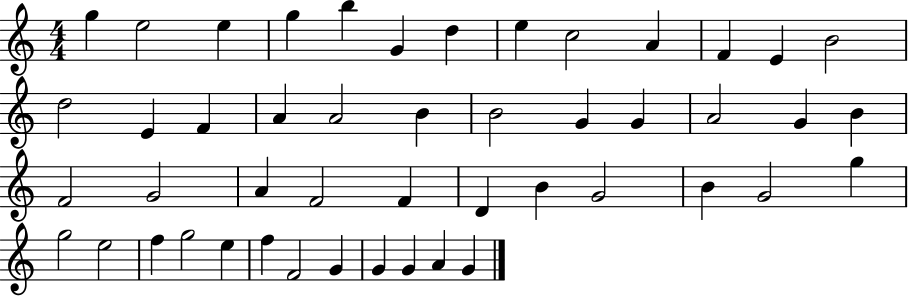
X:1
T:
M:4/4
L:1/8
K:C
g2 e4 e2 | g2 b2 G2 d2 | e2 c4 A2 | F2 E2 B4 |
d4 E2 F2 | A2 A4 B2 | B4 G2 G2 | A4 G2 B2 |
F4 G4 | A2 F4 F2 | D2 B2 G4 | B2 G4 g2 |
g4 e4 | f2 g4 e2 | f2 F4 G2 | G2 G2 A2 G2 |]